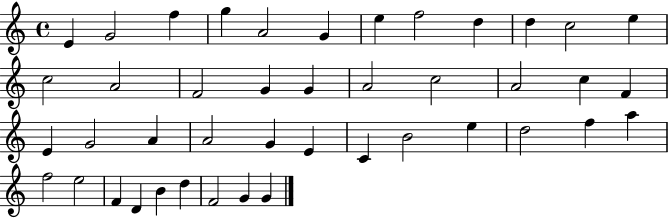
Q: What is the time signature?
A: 4/4